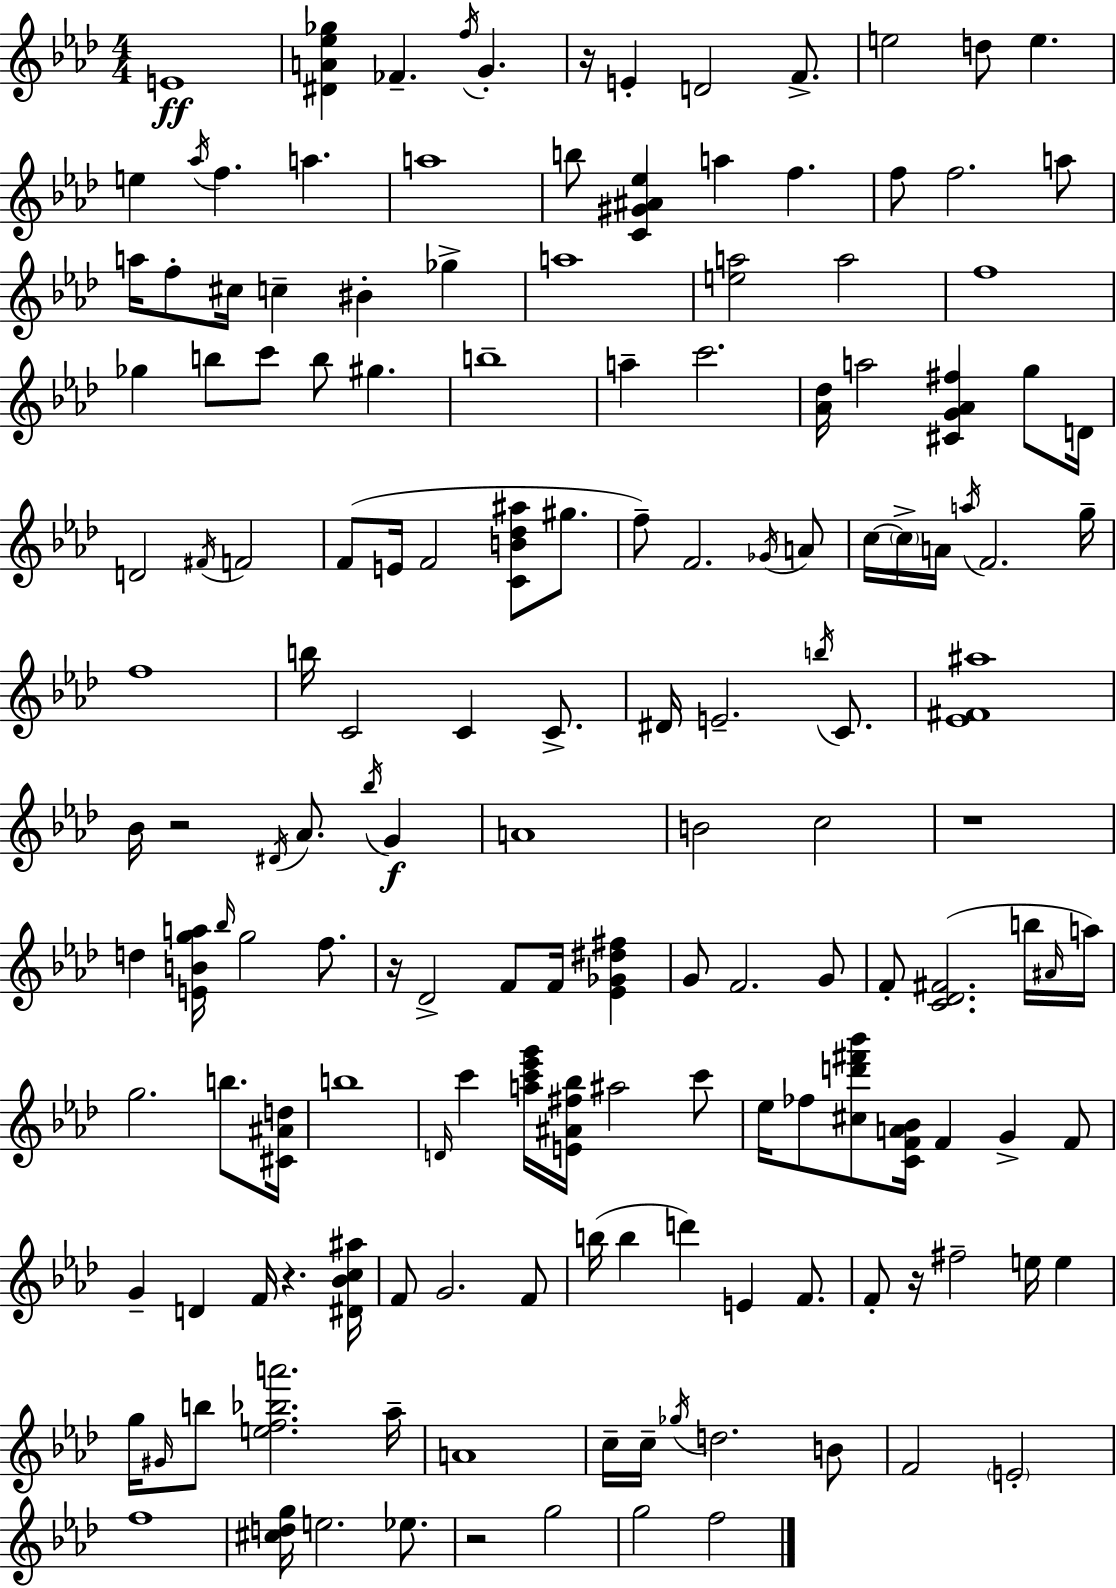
X:1
T:
M:4/4
L:1/8
K:Fm
!ff!=E8 | [^D=Ae_g]2 !tenuto!_F3 {/=f/2} .=G3 | z/2 .=E2 =D4 !accent!F3/2 | =e4 =d =e3 |
=e2 {/a/2} f3 =a3 | =a8 | =b [C^G^Ae]2 =a2 f3 | f f6 =a |
=a/2 .f ^c/2 !tenuto!=c2 .^B2 !accent!_g2 | =a8 | [=e=a]4 =a4 | f8 |
_g2 =b c' =b ^g3 | !tenuto!=b8 | !tenuto!=a2 c'6 | [Ad]/2 =a4 [^CG_A^f]2 g =D/2 |
=D4 {/^F/2} =F4 | (F =E/2 F4 [C=Bd^a] ^g3/2 | !tenuto!f) F6 {/_G/2} =A | c/2- !accent!c/2 =A/2 {/=a/2} F6 !tenuto!g/2 |
f8 | =b/2 C4 C2 !accent!C3/2 | ^D/2 !tenuto!=E6 {/=b/2} C3/2 | [E^F^a]8 |
B/2 z4 {/^D/2} A3/2 {/b/2} !f!G2 | =A8 | =B4 c4 | z8 |
=d2 [=E=Bg=a]/2 {_b/2} g4 f3/2 | z/2 !accent!D4 F F/2 [E_G^d^f]2 | G F6 G | .F ([CD^F]6 =b/2 {^A/2} =a/2) |
g6 =b3/2 [^C^A=d]/2 | =b8 | {=D/2} c'2 [=ac'e'g']/2 [=E^A^fb]/2 ^a4 c' | e/2 _f [^c=d'^f'b'] [=C=F=AB]/2 =F2 !accent!G2 =F |
!tenuto!G2 =D2 F/2 z3 [^DBc^a]/2 | F G6 F | (=b/2 =b2 =d'2) =E2 F3/2 | .F z/2 !tenuto!^f4 =e/2 =e2 |
g/2 {^G/2} =b [=ef_b=a']6 !tenuto!_a/2 | =A8 | !tenuto!c/2 !tenuto!c/2 {/_g/2} =d6 =B | F4 .=E4 |
f8 | [^c=dg]/2 =e6 _e3/2 | z4 g4 | g4 f4 |]